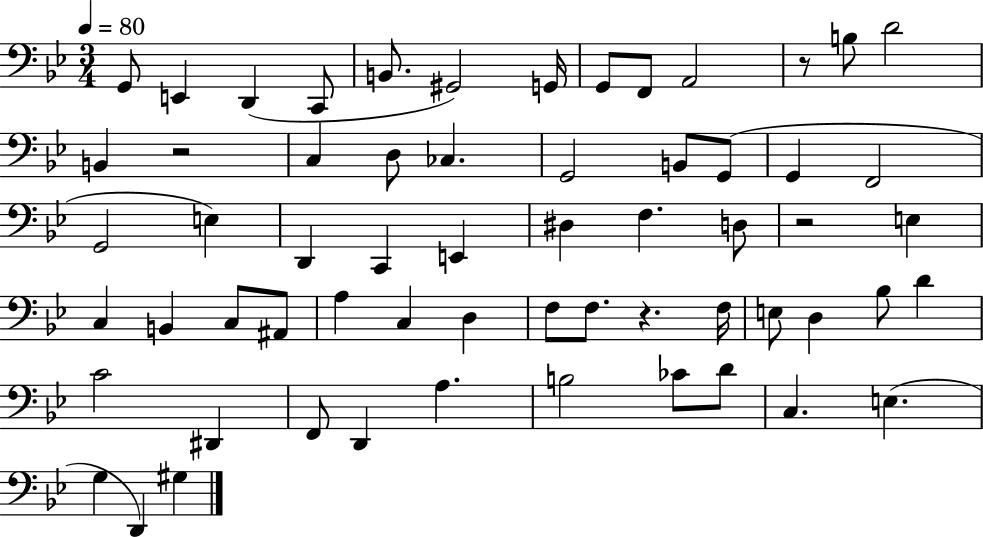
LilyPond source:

{
  \clef bass
  \numericTimeSignature
  \time 3/4
  \key bes \major
  \tempo 4 = 80
  g,8 e,4 d,4( c,8 | b,8. gis,2) g,16 | g,8 f,8 a,2 | r8 b8 d'2 | \break b,4 r2 | c4 d8 ces4. | g,2 b,8 g,8( | g,4 f,2 | \break g,2 e4) | d,4 c,4 e,4 | dis4 f4. d8 | r2 e4 | \break c4 b,4 c8 ais,8 | a4 c4 d4 | f8 f8. r4. f16 | e8 d4 bes8 d'4 | \break c'2 dis,4 | f,8 d,4 a4. | b2 ces'8 d'8 | c4. e4.( | \break g4 d,4) gis4 | \bar "|."
}